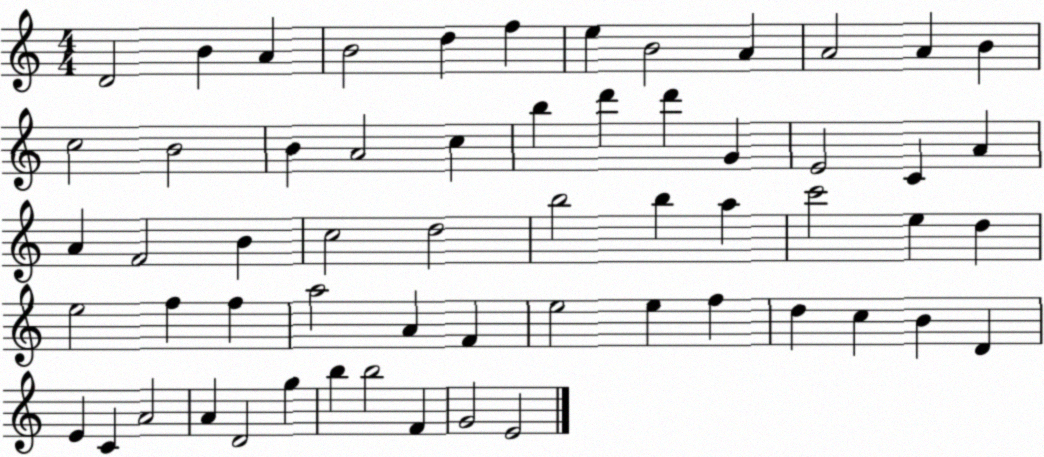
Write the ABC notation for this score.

X:1
T:
M:4/4
L:1/8
K:C
D4 B2 A2 | B4 d2 f2 | e2 B4 A2 | A4 A2 B2 |
c4 B4 | B2 A4 c2 | b2 d'2 d'2 G2 | E4 C2 A2 |
A2 F4 B2 | c4 d4 | b4 b2 a2 | c'4 e2 d2 |
e4 f2 f2 | a4 A2 F2 | e4 e2 f2 | d2 c2 B2 D2 |
E2 C2 A4 | A2 D4 g2 | b2 b4 F2 | G4 E4 |]